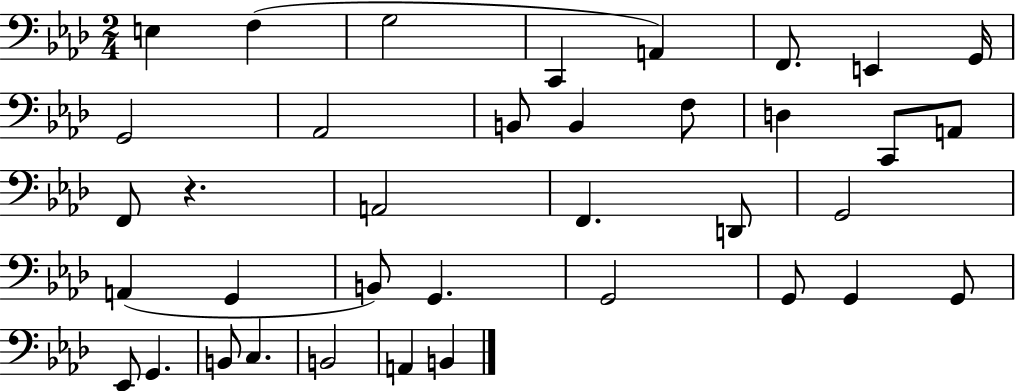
{
  \clef bass
  \numericTimeSignature
  \time 2/4
  \key aes \major
  e4 f4( | g2 | c,4 a,4) | f,8. e,4 g,16 | \break g,2 | aes,2 | b,8 b,4 f8 | d4 c,8 a,8 | \break f,8 r4. | a,2 | f,4. d,8 | g,2 | \break a,4( g,4 | b,8) g,4. | g,2 | g,8 g,4 g,8 | \break ees,8 g,4. | b,8 c4. | b,2 | a,4 b,4 | \break \bar "|."
}